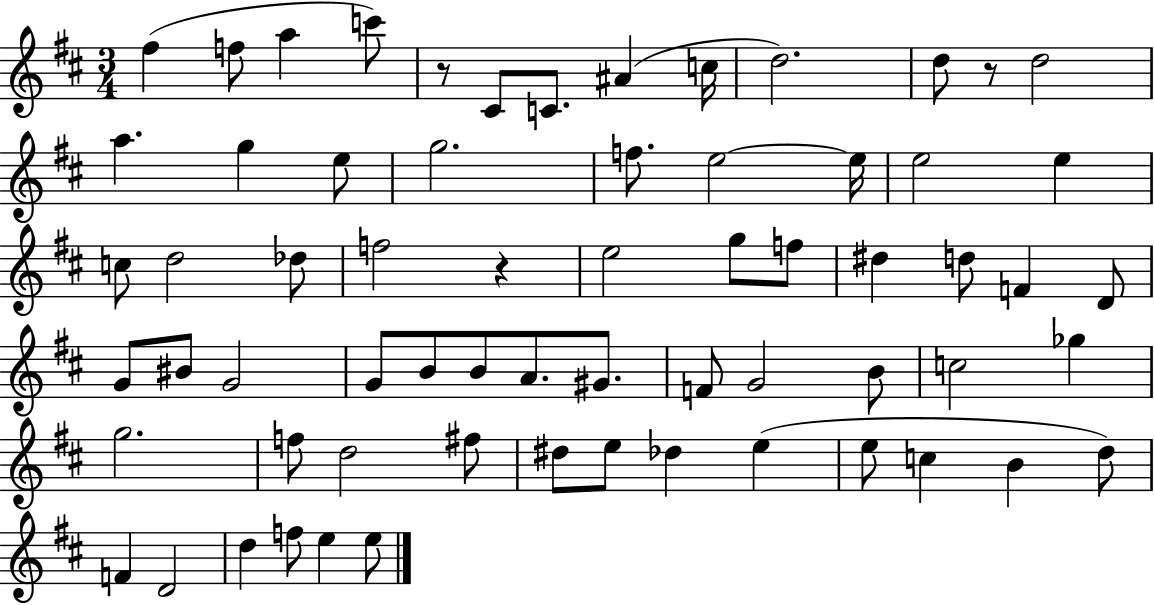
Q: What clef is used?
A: treble